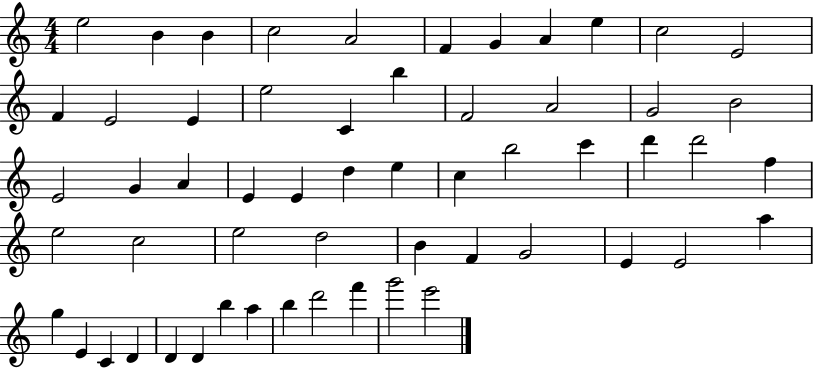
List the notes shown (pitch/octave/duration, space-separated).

E5/h B4/q B4/q C5/h A4/h F4/q G4/q A4/q E5/q C5/h E4/h F4/q E4/h E4/q E5/h C4/q B5/q F4/h A4/h G4/h B4/h E4/h G4/q A4/q E4/q E4/q D5/q E5/q C5/q B5/h C6/q D6/q D6/h F5/q E5/h C5/h E5/h D5/h B4/q F4/q G4/h E4/q E4/h A5/q G5/q E4/q C4/q D4/q D4/q D4/q B5/q A5/q B5/q D6/h F6/q G6/h E6/h